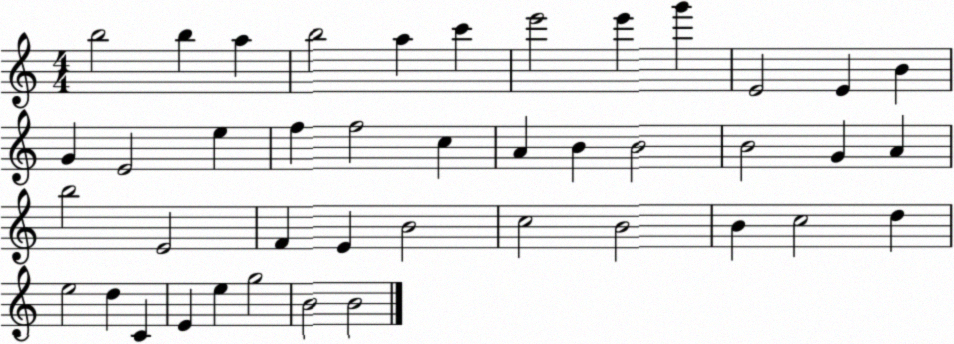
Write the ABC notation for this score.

X:1
T:
M:4/4
L:1/8
K:C
b4 b2 a2 | b4 a2 c'2 | e'4 e'2 g'2 | E4 E2 B2 |
G2 E4 e2 | f2 f4 c2 | A2 B2 B4 | B4 G2 A2 |
b4 E4 | F2 E2 B4 | c4 B4 | B2 c4 d2 |
e4 d2 C2 | E2 e2 g4 | B4 B4 |]